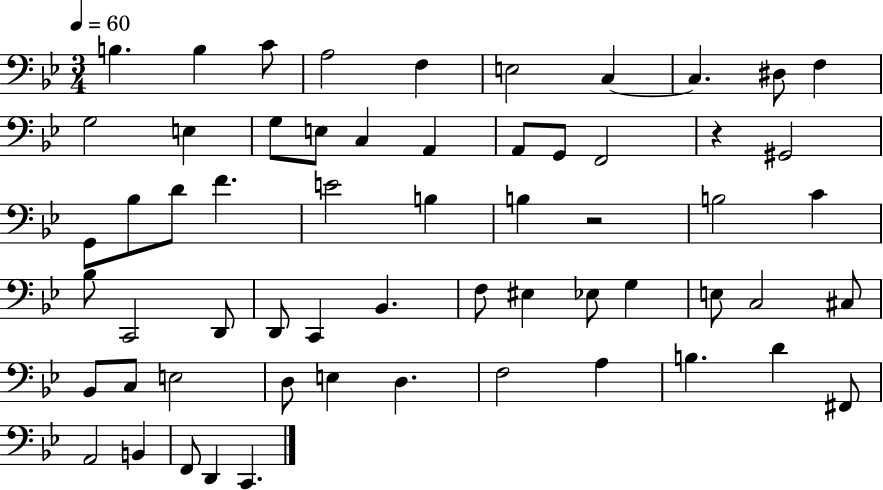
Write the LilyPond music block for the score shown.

{
  \clef bass
  \numericTimeSignature
  \time 3/4
  \key bes \major
  \tempo 4 = 60
  b4. b4 c'8 | a2 f4 | e2 c4~ | c4. dis8 f4 | \break g2 e4 | g8 e8 c4 a,4 | a,8 g,8 f,2 | r4 gis,2 | \break g,8 bes8 d'8 f'4. | e'2 b4 | b4 r2 | b2 c'4 | \break bes8 c,2 d,8 | d,8 c,4 bes,4. | f8 eis4 ees8 g4 | e8 c2 cis8 | \break bes,8 c8 e2 | d8 e4 d4. | f2 a4 | b4. d'4 fis,8 | \break a,2 b,4 | f,8 d,4 c,4. | \bar "|."
}